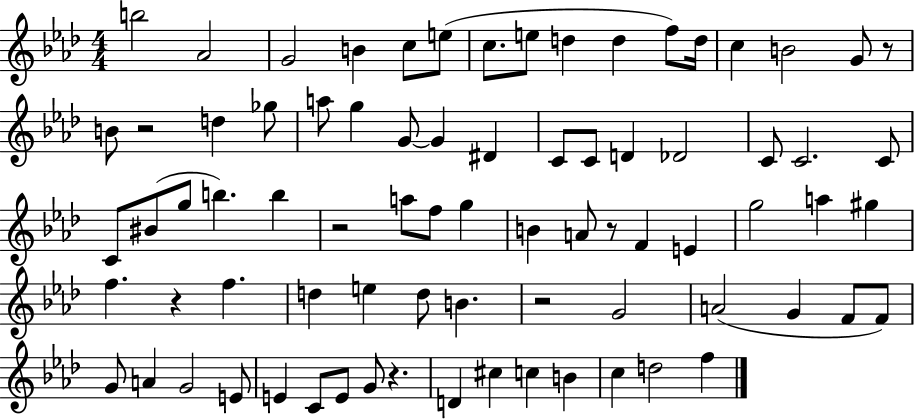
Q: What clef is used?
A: treble